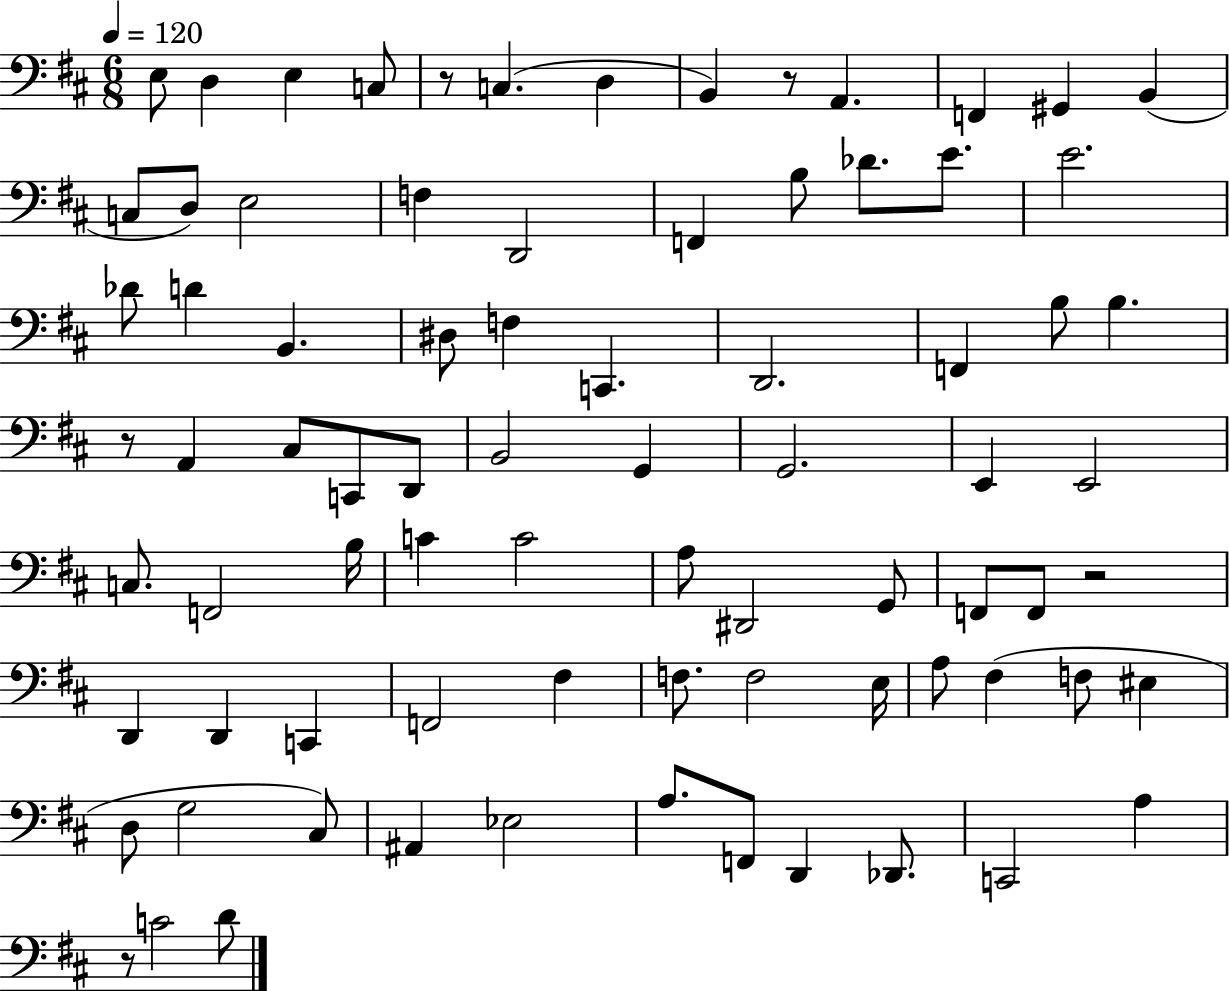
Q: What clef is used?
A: bass